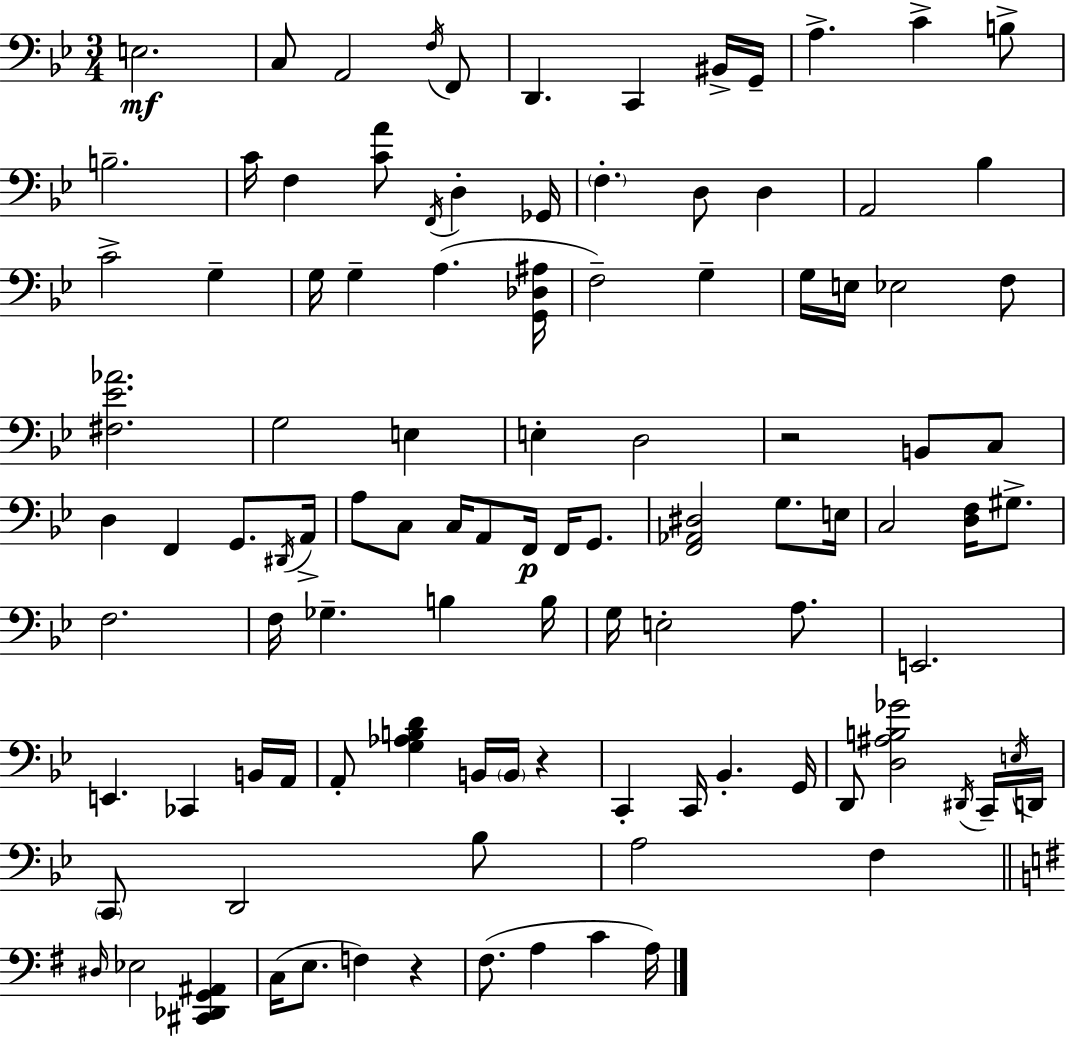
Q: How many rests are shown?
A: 3